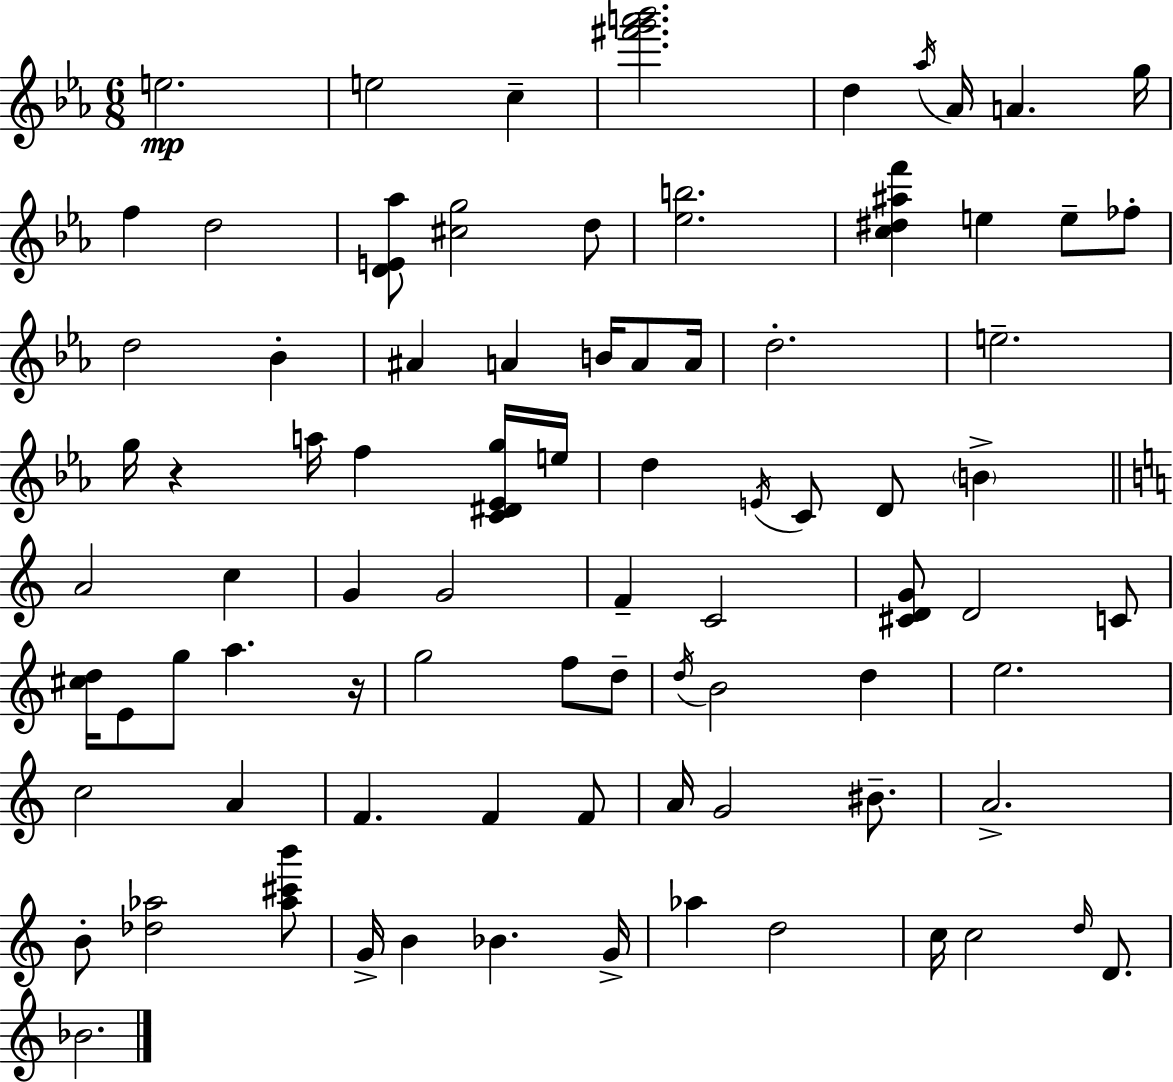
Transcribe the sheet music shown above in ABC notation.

X:1
T:
M:6/8
L:1/8
K:Eb
!mp!=e6 | =e4 !tenuto!c2 | [^f'g'=a'b']6 | d2 {/a/2} A/2 =A3 g/2 |
f2 d4 | [D=Ea] [^cg]4 d | [e=b]6 | [c^d^af']2 =e2 !tenuto!=e ._f |
d4 .B2 | ^A2 =A2 =B/2 =A =A/2 | .d6 | !tenuto!=e6 |
g/2 z2 =a/2 f2 [C^DEg]/2 =e/2 | d2 {/=E/2} C D !accent!=B2 ||
K:C
A4 c2 | G2 G4 | !tenuto!F2 C4 | [^CDG] D4 =C |
[^cd]/2 E g a3 z/2 | g4 f !tenuto!d | {/d/2} B4 d2 | e6 |
c4 A2 | F3 F2 F | A/2 G4 !tenuto!^B3/2 | !accent!A6 |
.B [_d_a]4 [_a^c'b'] | !accent!G/2 B2 _B3 !accent!G/2 | _a2 d4 | c/2 c4 {d/2} D3/2 |
_B6 |]